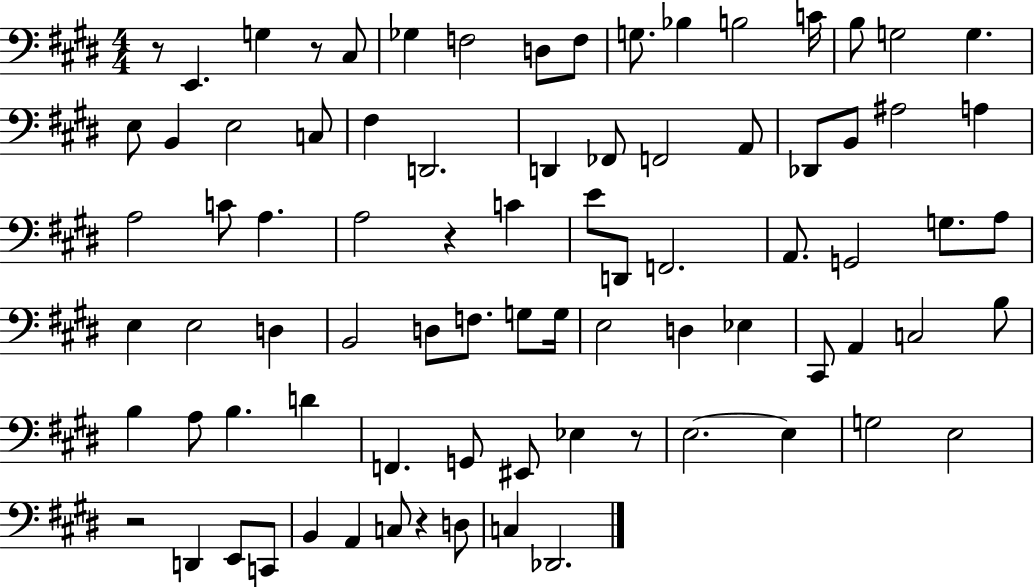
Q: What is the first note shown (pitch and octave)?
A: E2